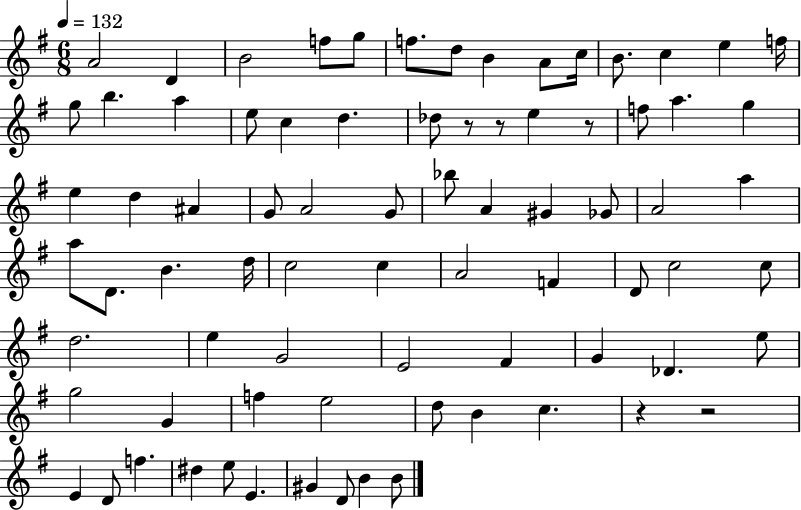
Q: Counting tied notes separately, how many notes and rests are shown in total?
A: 78